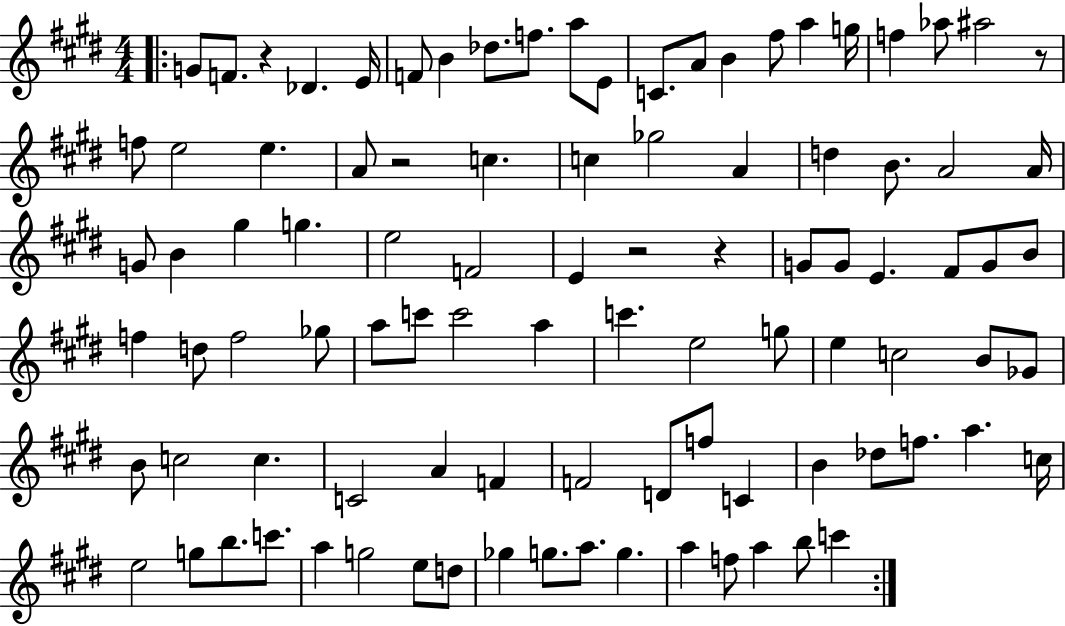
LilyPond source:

{
  \clef treble
  \numericTimeSignature
  \time 4/4
  \key e \major
  \repeat volta 2 { \bar ".|:" g'8 f'8. r4 des'4. e'16 | f'8 b'4 des''8. f''8. a''8 e'8 | c'8. a'8 b'4 fis''8 a''4 g''16 | f''4 aes''8 ais''2 r8 | \break f''8 e''2 e''4. | a'8 r2 c''4. | c''4 ges''2 a'4 | d''4 b'8. a'2 a'16 | \break g'8 b'4 gis''4 g''4. | e''2 f'2 | e'4 r2 r4 | g'8 g'8 e'4. fis'8 g'8 b'8 | \break f''4 d''8 f''2 ges''8 | a''8 c'''8 c'''2 a''4 | c'''4. e''2 g''8 | e''4 c''2 b'8 ges'8 | \break b'8 c''2 c''4. | c'2 a'4 f'4 | f'2 d'8 f''8 c'4 | b'4 des''8 f''8. a''4. c''16 | \break e''2 g''8 b''8. c'''8. | a''4 g''2 e''8 d''8 | ges''4 g''8. a''8. g''4. | a''4 f''8 a''4 b''8 c'''4 | \break }
}